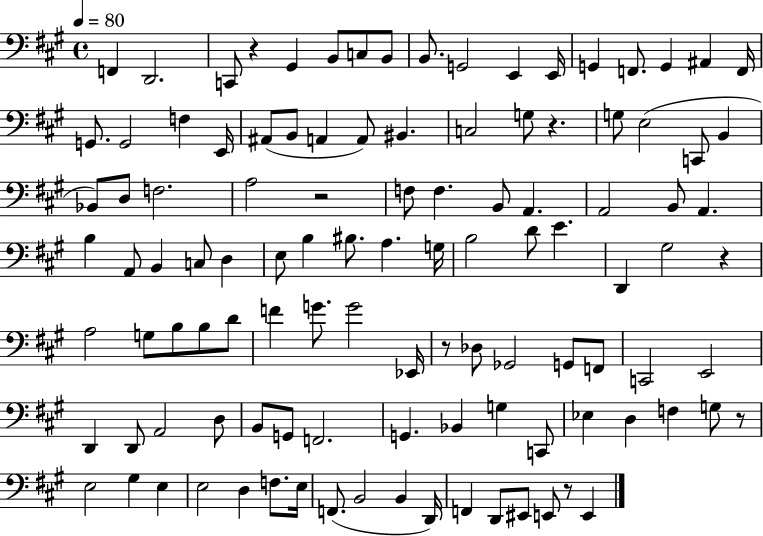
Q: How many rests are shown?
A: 7